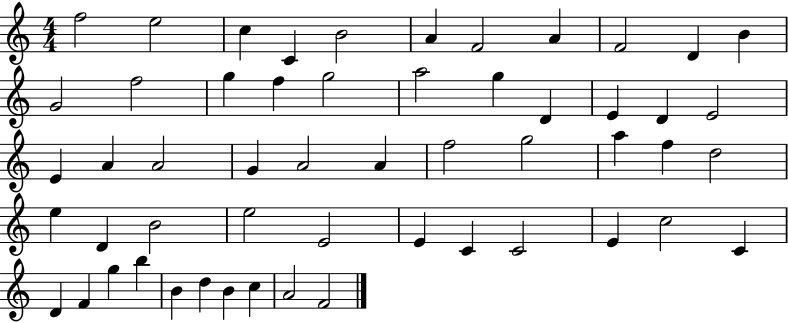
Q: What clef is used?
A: treble